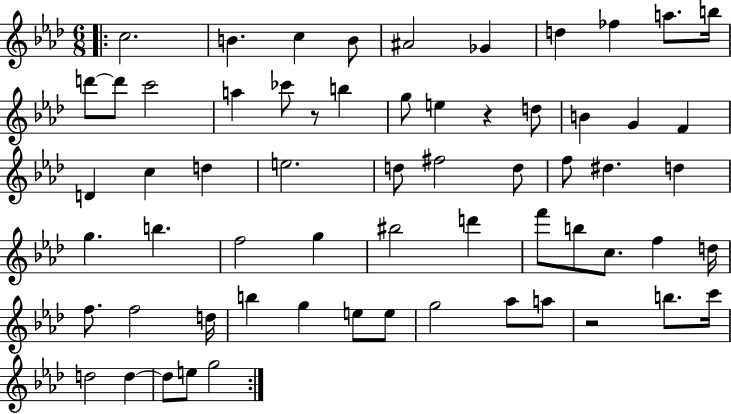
X:1
T:
M:6/8
L:1/8
K:Ab
|: c6 | =B3 c2 =B | ^A4 _G2 | =d2 _f2 =a3/2 =b/2 |
=d'- =d' c'4 | =a2 _c' z =b2 | g =e2 z2 =d | =B2 G2 F2 |
=D2 c2 =d2 | =e6 | =d ^f4 =d | f ^d3 =d2 |
g3 =b3 | f4 g2 | ^b4 =d'2 | f' =b c3/2 f2 =d/2 |
f3/2 f4 =d/2 | =b2 g2 =e =e | g4 a =a | z4 =b3/2 c'/2 |
=d4 =d2- | =d =e g4 :|